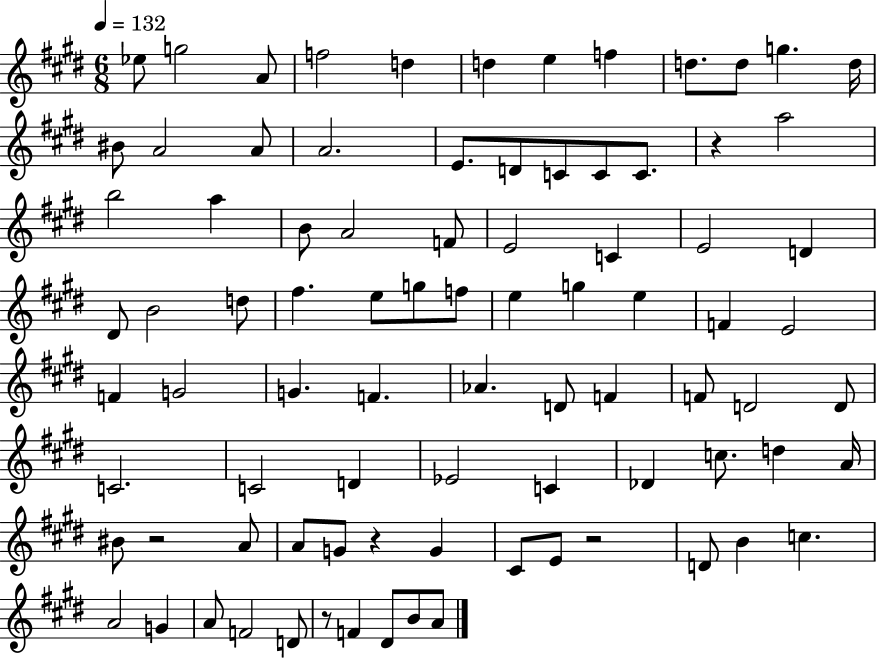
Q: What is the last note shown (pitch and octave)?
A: A4